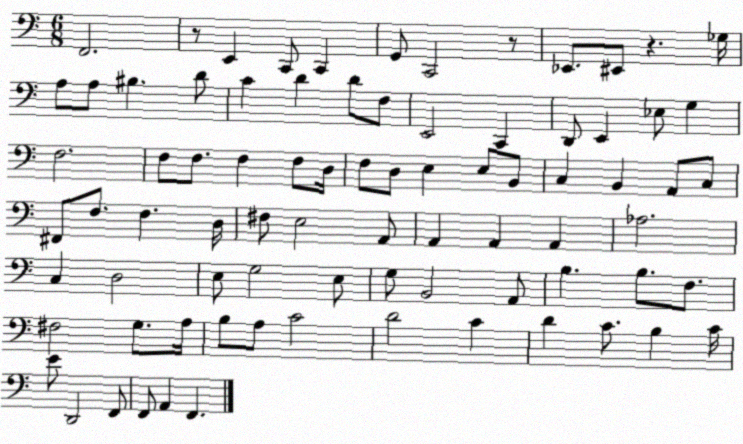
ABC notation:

X:1
T:
M:6/8
L:1/8
K:C clef=bass
F,,6 | z E,,2 C,, C,,2 | G,, C,,4 z | _E,,3/2 ^E,, z3 _G,/2 |
A, A, ^B,3 D | C2 D2 D F, | E,,4 C,,2 | D,, E,,2 _E, G,2 |
F,6 | F, F,3/2 F,2 F, D,/2 | F, D, E,2 E, B,, | C,2 B,,2 A,, C, |
^F,, =F,3/2 =F,3 D,/2 | ^F, E,4 A,, | A,,2 A,,2 A,,2 | _A,6 |
C,2 D,4 | E, G,4 E, | G, B,,4 A,, | B,3 B,3/2 F,3/2 |
^F,4 G,3/2 A,/2 | B, A, C4 | D4 C2 | D2 C3/2 B,2 C/2 |
E D,,4 F,, | F,, A,,2 F,,3 |]